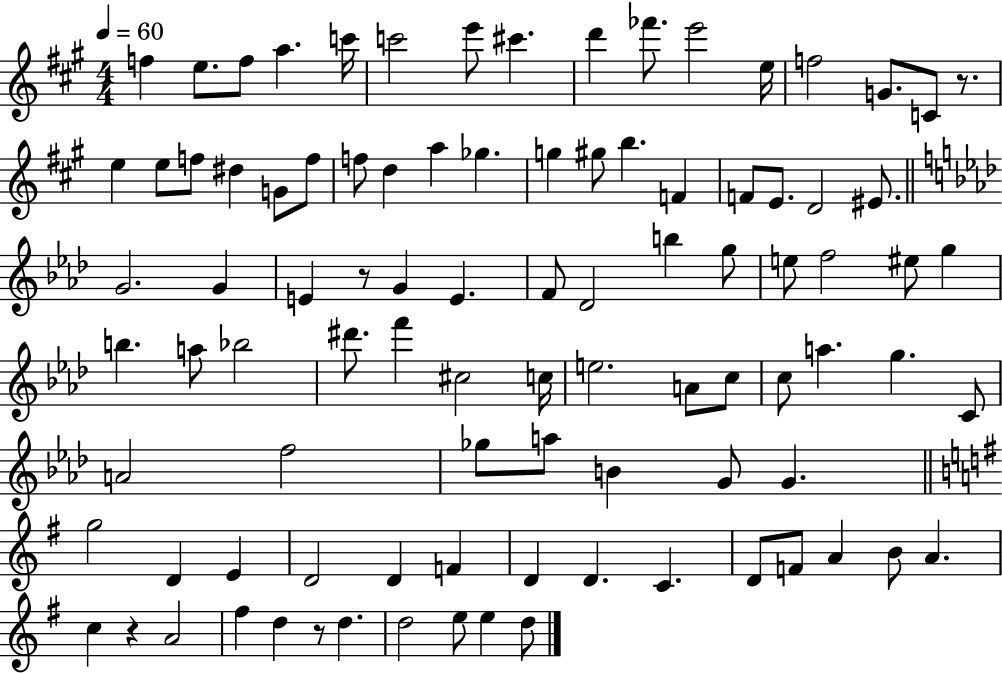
X:1
T:
M:4/4
L:1/8
Q:1/4=60
K:A
=f2 e3/2 =f a3 =c'/2 | =c'4 e' ^c'3 | d'2 _f'3/2 e'4 e/2 | =f4 =G3/2 =C z3/2 |
e2 e =f ^d2 =G =f | =f d2 a2 _g3 | =g2 ^g b3 =F2 | =F E3/2 D4 ^E3/2 ||
K:Ab
G6 G2 | =E2 z G2 =E3 | F D4 =b2 g | =e f4 ^e g2 |
=b3 =a _b4 | ^d'3/2 f'2 ^c4 =c/2 | =e6 =A c | c =a3 g3 C |
=A4 f4 | _g =a =B2 =G =G3 ||
K:G
g4 D2 E2 | D4 D2 =F2 | D2 D3 C3 | D =F A2 B A3 |
c2 z2 A4 | f2 d2 z d3 | d4 e e2 d |]